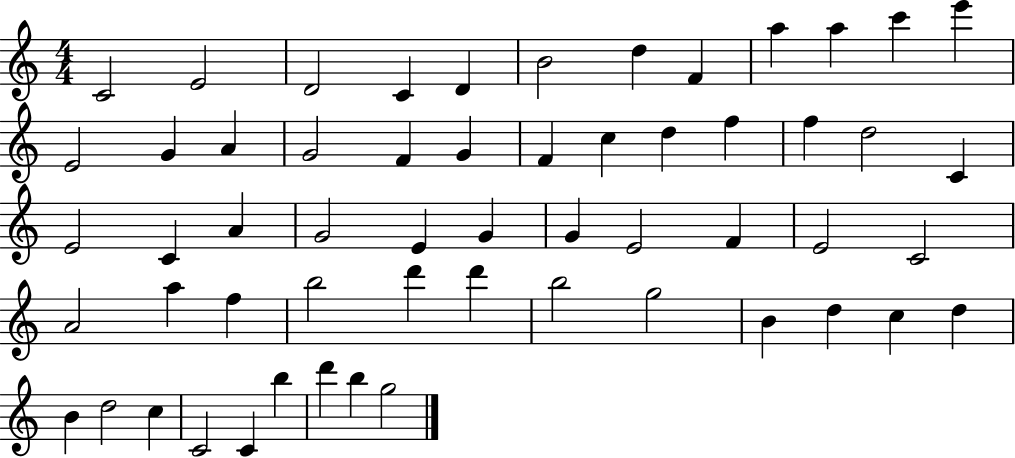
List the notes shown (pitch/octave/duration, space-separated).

C4/h E4/h D4/h C4/q D4/q B4/h D5/q F4/q A5/q A5/q C6/q E6/q E4/h G4/q A4/q G4/h F4/q G4/q F4/q C5/q D5/q F5/q F5/q D5/h C4/q E4/h C4/q A4/q G4/h E4/q G4/q G4/q E4/h F4/q E4/h C4/h A4/h A5/q F5/q B5/h D6/q D6/q B5/h G5/h B4/q D5/q C5/q D5/q B4/q D5/h C5/q C4/h C4/q B5/q D6/q B5/q G5/h